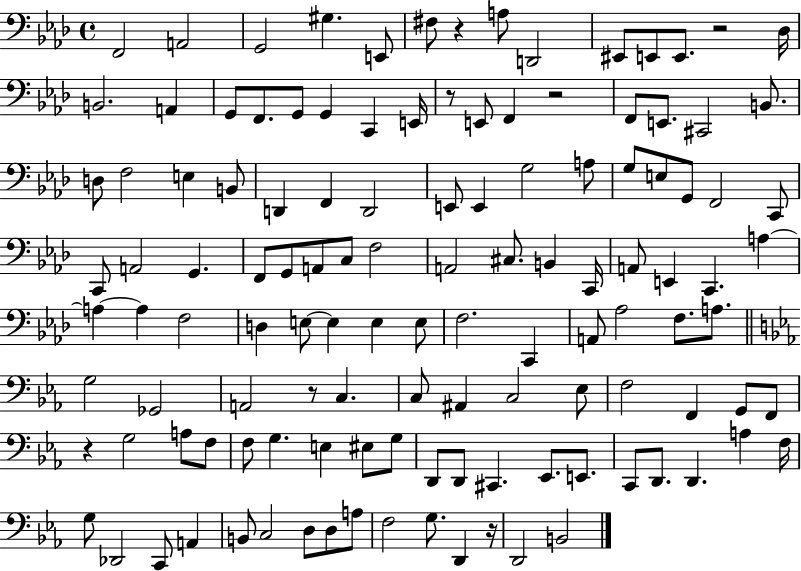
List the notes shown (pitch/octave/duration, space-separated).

F2/h A2/h G2/h G#3/q. E2/e F#3/e R/q A3/e D2/h E#2/e E2/e E2/e. R/h Db3/s B2/h. A2/q G2/e F2/e. G2/e G2/q C2/q E2/s R/e E2/e F2/q R/h F2/e E2/e. C#2/h B2/e. D3/e F3/h E3/q B2/e D2/q F2/q D2/h E2/e E2/q G3/h A3/e G3/e E3/e G2/e F2/h C2/e C2/e A2/h G2/q. F2/e G2/e A2/e C3/e F3/h A2/h C#3/e. B2/q C2/s A2/e E2/q C2/q. A3/q A3/q A3/q F3/h D3/q E3/e E3/q E3/q E3/e F3/h. C2/q A2/e Ab3/h F3/e. A3/e. G3/h Gb2/h A2/h R/e C3/q. C3/e A#2/q C3/h Eb3/e F3/h F2/q G2/e F2/e R/q G3/h A3/e F3/e F3/e G3/q. E3/q E#3/e G3/e D2/e D2/e C#2/q. Eb2/e. E2/e. C2/e D2/e. D2/q. A3/q F3/s G3/e Db2/h C2/e A2/q B2/e C3/h D3/e D3/e A3/e F3/h G3/e. D2/q R/s D2/h B2/h